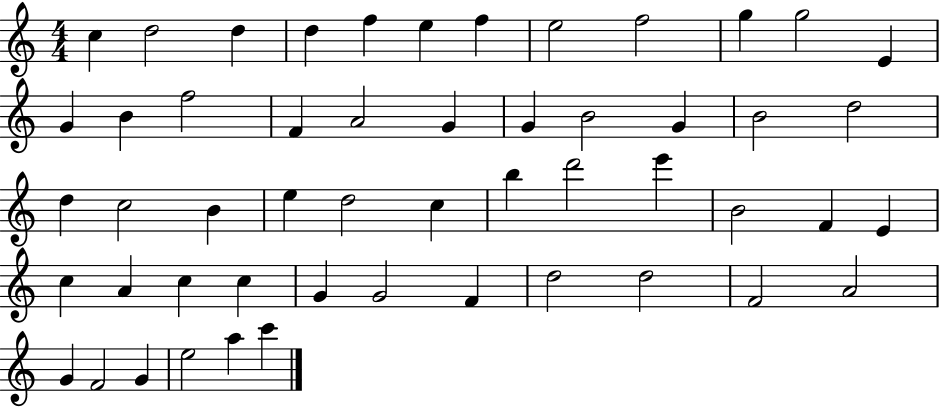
C5/q D5/h D5/q D5/q F5/q E5/q F5/q E5/h F5/h G5/q G5/h E4/q G4/q B4/q F5/h F4/q A4/h G4/q G4/q B4/h G4/q B4/h D5/h D5/q C5/h B4/q E5/q D5/h C5/q B5/q D6/h E6/q B4/h F4/q E4/q C5/q A4/q C5/q C5/q G4/q G4/h F4/q D5/h D5/h F4/h A4/h G4/q F4/h G4/q E5/h A5/q C6/q